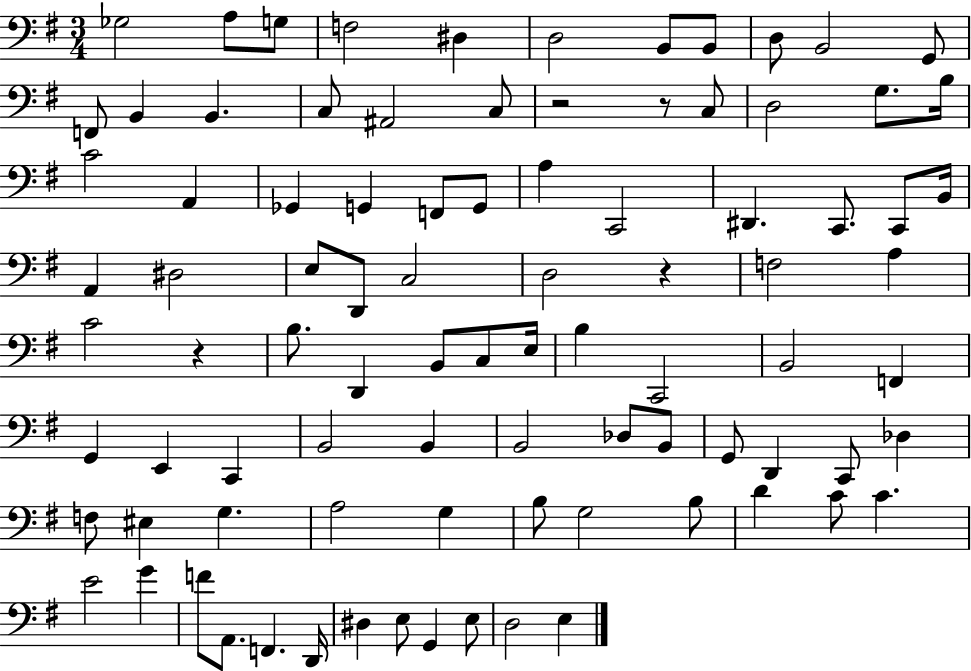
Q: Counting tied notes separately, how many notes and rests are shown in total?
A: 90